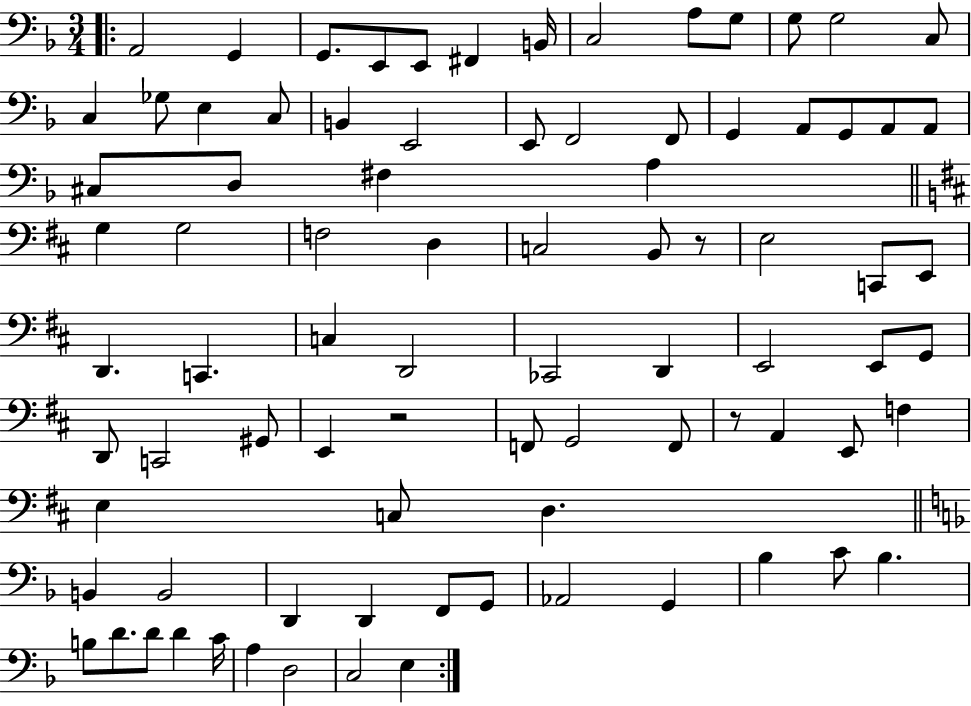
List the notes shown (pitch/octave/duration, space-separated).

A2/h G2/q G2/e. E2/e E2/e F#2/q B2/s C3/h A3/e G3/e G3/e G3/h C3/e C3/q Gb3/e E3/q C3/e B2/q E2/h E2/e F2/h F2/e G2/q A2/e G2/e A2/e A2/e C#3/e D3/e F#3/q A3/q G3/q G3/h F3/h D3/q C3/h B2/e R/e E3/h C2/e E2/e D2/q. C2/q. C3/q D2/h Cb2/h D2/q E2/h E2/e G2/e D2/e C2/h G#2/e E2/q R/h F2/e G2/h F2/e R/e A2/q E2/e F3/q E3/q C3/e D3/q. B2/q B2/h D2/q D2/q F2/e G2/e Ab2/h G2/q Bb3/q C4/e Bb3/q. B3/e D4/e. D4/e D4/q C4/s A3/q D3/h C3/h E3/q